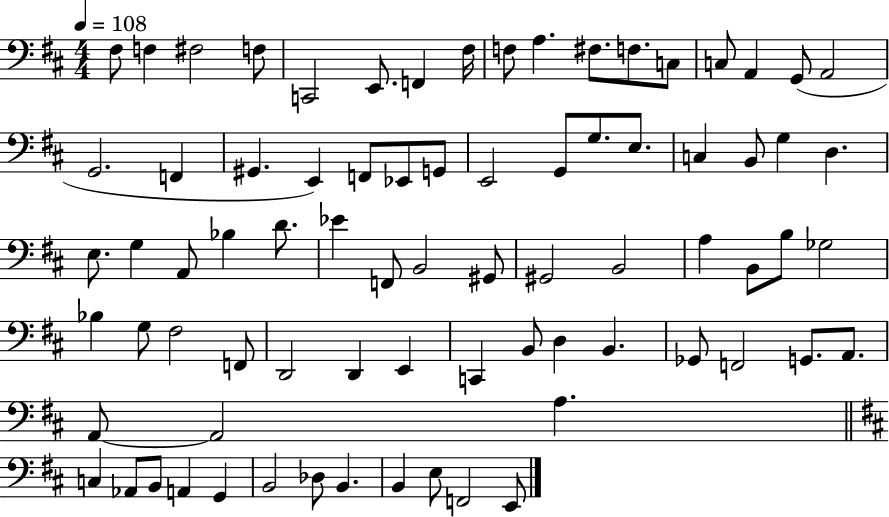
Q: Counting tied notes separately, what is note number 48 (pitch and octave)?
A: Bb3